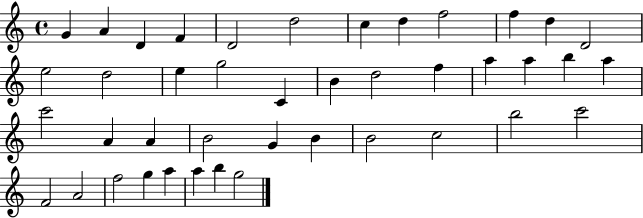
{
  \clef treble
  \time 4/4
  \defaultTimeSignature
  \key c \major
  g'4 a'4 d'4 f'4 | d'2 d''2 | c''4 d''4 f''2 | f''4 d''4 d'2 | \break e''2 d''2 | e''4 g''2 c'4 | b'4 d''2 f''4 | a''4 a''4 b''4 a''4 | \break c'''2 a'4 a'4 | b'2 g'4 b'4 | b'2 c''2 | b''2 c'''2 | \break f'2 a'2 | f''2 g''4 a''4 | a''4 b''4 g''2 | \bar "|."
}